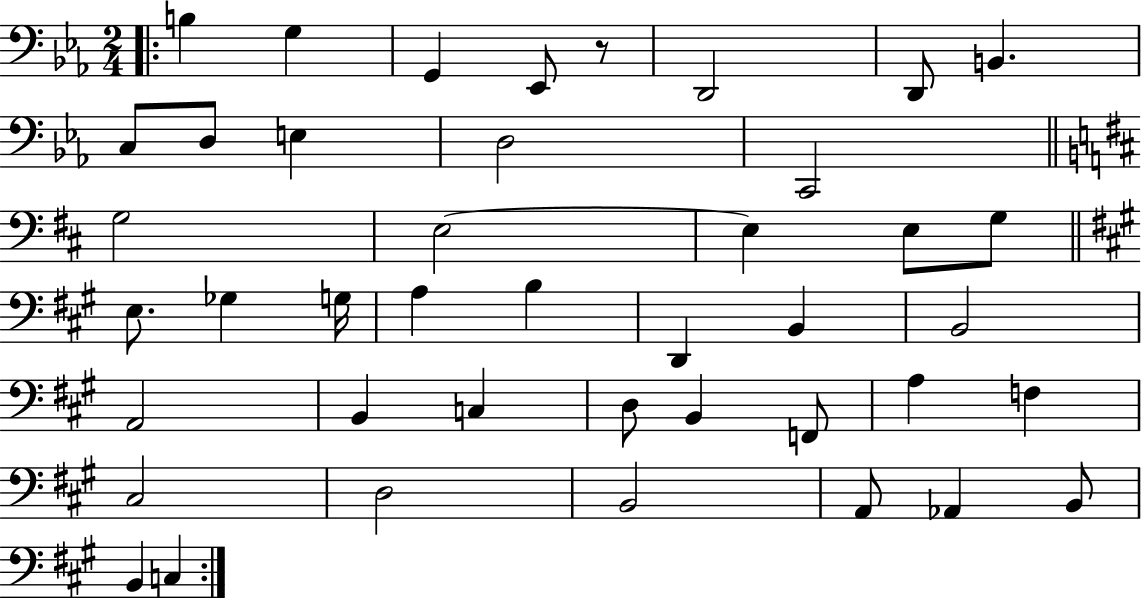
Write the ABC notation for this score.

X:1
T:
M:2/4
L:1/8
K:Eb clef=bass
|: =B,2 G,2 | G,,2 E,, z | D,,4 | D,, =B,,3 |
C, D, =E,2 | D,4 | C,,4 ||
K:Bm clef=bass
G,4 | E,4- | E,2 E, G, ||
K:A clef=bass
E,3/2 _G,2 =G,/2 | A,2 B,2 | D,,2 B,,2 | B,,4 |
A,,4 | B,,2 =C,2 | D, B,,2 =F,, | A,2 =F,2 |
C,4 | D,4 | B,,4 | A,, _A,,2 B,, |
B,,2 =C,2 :|